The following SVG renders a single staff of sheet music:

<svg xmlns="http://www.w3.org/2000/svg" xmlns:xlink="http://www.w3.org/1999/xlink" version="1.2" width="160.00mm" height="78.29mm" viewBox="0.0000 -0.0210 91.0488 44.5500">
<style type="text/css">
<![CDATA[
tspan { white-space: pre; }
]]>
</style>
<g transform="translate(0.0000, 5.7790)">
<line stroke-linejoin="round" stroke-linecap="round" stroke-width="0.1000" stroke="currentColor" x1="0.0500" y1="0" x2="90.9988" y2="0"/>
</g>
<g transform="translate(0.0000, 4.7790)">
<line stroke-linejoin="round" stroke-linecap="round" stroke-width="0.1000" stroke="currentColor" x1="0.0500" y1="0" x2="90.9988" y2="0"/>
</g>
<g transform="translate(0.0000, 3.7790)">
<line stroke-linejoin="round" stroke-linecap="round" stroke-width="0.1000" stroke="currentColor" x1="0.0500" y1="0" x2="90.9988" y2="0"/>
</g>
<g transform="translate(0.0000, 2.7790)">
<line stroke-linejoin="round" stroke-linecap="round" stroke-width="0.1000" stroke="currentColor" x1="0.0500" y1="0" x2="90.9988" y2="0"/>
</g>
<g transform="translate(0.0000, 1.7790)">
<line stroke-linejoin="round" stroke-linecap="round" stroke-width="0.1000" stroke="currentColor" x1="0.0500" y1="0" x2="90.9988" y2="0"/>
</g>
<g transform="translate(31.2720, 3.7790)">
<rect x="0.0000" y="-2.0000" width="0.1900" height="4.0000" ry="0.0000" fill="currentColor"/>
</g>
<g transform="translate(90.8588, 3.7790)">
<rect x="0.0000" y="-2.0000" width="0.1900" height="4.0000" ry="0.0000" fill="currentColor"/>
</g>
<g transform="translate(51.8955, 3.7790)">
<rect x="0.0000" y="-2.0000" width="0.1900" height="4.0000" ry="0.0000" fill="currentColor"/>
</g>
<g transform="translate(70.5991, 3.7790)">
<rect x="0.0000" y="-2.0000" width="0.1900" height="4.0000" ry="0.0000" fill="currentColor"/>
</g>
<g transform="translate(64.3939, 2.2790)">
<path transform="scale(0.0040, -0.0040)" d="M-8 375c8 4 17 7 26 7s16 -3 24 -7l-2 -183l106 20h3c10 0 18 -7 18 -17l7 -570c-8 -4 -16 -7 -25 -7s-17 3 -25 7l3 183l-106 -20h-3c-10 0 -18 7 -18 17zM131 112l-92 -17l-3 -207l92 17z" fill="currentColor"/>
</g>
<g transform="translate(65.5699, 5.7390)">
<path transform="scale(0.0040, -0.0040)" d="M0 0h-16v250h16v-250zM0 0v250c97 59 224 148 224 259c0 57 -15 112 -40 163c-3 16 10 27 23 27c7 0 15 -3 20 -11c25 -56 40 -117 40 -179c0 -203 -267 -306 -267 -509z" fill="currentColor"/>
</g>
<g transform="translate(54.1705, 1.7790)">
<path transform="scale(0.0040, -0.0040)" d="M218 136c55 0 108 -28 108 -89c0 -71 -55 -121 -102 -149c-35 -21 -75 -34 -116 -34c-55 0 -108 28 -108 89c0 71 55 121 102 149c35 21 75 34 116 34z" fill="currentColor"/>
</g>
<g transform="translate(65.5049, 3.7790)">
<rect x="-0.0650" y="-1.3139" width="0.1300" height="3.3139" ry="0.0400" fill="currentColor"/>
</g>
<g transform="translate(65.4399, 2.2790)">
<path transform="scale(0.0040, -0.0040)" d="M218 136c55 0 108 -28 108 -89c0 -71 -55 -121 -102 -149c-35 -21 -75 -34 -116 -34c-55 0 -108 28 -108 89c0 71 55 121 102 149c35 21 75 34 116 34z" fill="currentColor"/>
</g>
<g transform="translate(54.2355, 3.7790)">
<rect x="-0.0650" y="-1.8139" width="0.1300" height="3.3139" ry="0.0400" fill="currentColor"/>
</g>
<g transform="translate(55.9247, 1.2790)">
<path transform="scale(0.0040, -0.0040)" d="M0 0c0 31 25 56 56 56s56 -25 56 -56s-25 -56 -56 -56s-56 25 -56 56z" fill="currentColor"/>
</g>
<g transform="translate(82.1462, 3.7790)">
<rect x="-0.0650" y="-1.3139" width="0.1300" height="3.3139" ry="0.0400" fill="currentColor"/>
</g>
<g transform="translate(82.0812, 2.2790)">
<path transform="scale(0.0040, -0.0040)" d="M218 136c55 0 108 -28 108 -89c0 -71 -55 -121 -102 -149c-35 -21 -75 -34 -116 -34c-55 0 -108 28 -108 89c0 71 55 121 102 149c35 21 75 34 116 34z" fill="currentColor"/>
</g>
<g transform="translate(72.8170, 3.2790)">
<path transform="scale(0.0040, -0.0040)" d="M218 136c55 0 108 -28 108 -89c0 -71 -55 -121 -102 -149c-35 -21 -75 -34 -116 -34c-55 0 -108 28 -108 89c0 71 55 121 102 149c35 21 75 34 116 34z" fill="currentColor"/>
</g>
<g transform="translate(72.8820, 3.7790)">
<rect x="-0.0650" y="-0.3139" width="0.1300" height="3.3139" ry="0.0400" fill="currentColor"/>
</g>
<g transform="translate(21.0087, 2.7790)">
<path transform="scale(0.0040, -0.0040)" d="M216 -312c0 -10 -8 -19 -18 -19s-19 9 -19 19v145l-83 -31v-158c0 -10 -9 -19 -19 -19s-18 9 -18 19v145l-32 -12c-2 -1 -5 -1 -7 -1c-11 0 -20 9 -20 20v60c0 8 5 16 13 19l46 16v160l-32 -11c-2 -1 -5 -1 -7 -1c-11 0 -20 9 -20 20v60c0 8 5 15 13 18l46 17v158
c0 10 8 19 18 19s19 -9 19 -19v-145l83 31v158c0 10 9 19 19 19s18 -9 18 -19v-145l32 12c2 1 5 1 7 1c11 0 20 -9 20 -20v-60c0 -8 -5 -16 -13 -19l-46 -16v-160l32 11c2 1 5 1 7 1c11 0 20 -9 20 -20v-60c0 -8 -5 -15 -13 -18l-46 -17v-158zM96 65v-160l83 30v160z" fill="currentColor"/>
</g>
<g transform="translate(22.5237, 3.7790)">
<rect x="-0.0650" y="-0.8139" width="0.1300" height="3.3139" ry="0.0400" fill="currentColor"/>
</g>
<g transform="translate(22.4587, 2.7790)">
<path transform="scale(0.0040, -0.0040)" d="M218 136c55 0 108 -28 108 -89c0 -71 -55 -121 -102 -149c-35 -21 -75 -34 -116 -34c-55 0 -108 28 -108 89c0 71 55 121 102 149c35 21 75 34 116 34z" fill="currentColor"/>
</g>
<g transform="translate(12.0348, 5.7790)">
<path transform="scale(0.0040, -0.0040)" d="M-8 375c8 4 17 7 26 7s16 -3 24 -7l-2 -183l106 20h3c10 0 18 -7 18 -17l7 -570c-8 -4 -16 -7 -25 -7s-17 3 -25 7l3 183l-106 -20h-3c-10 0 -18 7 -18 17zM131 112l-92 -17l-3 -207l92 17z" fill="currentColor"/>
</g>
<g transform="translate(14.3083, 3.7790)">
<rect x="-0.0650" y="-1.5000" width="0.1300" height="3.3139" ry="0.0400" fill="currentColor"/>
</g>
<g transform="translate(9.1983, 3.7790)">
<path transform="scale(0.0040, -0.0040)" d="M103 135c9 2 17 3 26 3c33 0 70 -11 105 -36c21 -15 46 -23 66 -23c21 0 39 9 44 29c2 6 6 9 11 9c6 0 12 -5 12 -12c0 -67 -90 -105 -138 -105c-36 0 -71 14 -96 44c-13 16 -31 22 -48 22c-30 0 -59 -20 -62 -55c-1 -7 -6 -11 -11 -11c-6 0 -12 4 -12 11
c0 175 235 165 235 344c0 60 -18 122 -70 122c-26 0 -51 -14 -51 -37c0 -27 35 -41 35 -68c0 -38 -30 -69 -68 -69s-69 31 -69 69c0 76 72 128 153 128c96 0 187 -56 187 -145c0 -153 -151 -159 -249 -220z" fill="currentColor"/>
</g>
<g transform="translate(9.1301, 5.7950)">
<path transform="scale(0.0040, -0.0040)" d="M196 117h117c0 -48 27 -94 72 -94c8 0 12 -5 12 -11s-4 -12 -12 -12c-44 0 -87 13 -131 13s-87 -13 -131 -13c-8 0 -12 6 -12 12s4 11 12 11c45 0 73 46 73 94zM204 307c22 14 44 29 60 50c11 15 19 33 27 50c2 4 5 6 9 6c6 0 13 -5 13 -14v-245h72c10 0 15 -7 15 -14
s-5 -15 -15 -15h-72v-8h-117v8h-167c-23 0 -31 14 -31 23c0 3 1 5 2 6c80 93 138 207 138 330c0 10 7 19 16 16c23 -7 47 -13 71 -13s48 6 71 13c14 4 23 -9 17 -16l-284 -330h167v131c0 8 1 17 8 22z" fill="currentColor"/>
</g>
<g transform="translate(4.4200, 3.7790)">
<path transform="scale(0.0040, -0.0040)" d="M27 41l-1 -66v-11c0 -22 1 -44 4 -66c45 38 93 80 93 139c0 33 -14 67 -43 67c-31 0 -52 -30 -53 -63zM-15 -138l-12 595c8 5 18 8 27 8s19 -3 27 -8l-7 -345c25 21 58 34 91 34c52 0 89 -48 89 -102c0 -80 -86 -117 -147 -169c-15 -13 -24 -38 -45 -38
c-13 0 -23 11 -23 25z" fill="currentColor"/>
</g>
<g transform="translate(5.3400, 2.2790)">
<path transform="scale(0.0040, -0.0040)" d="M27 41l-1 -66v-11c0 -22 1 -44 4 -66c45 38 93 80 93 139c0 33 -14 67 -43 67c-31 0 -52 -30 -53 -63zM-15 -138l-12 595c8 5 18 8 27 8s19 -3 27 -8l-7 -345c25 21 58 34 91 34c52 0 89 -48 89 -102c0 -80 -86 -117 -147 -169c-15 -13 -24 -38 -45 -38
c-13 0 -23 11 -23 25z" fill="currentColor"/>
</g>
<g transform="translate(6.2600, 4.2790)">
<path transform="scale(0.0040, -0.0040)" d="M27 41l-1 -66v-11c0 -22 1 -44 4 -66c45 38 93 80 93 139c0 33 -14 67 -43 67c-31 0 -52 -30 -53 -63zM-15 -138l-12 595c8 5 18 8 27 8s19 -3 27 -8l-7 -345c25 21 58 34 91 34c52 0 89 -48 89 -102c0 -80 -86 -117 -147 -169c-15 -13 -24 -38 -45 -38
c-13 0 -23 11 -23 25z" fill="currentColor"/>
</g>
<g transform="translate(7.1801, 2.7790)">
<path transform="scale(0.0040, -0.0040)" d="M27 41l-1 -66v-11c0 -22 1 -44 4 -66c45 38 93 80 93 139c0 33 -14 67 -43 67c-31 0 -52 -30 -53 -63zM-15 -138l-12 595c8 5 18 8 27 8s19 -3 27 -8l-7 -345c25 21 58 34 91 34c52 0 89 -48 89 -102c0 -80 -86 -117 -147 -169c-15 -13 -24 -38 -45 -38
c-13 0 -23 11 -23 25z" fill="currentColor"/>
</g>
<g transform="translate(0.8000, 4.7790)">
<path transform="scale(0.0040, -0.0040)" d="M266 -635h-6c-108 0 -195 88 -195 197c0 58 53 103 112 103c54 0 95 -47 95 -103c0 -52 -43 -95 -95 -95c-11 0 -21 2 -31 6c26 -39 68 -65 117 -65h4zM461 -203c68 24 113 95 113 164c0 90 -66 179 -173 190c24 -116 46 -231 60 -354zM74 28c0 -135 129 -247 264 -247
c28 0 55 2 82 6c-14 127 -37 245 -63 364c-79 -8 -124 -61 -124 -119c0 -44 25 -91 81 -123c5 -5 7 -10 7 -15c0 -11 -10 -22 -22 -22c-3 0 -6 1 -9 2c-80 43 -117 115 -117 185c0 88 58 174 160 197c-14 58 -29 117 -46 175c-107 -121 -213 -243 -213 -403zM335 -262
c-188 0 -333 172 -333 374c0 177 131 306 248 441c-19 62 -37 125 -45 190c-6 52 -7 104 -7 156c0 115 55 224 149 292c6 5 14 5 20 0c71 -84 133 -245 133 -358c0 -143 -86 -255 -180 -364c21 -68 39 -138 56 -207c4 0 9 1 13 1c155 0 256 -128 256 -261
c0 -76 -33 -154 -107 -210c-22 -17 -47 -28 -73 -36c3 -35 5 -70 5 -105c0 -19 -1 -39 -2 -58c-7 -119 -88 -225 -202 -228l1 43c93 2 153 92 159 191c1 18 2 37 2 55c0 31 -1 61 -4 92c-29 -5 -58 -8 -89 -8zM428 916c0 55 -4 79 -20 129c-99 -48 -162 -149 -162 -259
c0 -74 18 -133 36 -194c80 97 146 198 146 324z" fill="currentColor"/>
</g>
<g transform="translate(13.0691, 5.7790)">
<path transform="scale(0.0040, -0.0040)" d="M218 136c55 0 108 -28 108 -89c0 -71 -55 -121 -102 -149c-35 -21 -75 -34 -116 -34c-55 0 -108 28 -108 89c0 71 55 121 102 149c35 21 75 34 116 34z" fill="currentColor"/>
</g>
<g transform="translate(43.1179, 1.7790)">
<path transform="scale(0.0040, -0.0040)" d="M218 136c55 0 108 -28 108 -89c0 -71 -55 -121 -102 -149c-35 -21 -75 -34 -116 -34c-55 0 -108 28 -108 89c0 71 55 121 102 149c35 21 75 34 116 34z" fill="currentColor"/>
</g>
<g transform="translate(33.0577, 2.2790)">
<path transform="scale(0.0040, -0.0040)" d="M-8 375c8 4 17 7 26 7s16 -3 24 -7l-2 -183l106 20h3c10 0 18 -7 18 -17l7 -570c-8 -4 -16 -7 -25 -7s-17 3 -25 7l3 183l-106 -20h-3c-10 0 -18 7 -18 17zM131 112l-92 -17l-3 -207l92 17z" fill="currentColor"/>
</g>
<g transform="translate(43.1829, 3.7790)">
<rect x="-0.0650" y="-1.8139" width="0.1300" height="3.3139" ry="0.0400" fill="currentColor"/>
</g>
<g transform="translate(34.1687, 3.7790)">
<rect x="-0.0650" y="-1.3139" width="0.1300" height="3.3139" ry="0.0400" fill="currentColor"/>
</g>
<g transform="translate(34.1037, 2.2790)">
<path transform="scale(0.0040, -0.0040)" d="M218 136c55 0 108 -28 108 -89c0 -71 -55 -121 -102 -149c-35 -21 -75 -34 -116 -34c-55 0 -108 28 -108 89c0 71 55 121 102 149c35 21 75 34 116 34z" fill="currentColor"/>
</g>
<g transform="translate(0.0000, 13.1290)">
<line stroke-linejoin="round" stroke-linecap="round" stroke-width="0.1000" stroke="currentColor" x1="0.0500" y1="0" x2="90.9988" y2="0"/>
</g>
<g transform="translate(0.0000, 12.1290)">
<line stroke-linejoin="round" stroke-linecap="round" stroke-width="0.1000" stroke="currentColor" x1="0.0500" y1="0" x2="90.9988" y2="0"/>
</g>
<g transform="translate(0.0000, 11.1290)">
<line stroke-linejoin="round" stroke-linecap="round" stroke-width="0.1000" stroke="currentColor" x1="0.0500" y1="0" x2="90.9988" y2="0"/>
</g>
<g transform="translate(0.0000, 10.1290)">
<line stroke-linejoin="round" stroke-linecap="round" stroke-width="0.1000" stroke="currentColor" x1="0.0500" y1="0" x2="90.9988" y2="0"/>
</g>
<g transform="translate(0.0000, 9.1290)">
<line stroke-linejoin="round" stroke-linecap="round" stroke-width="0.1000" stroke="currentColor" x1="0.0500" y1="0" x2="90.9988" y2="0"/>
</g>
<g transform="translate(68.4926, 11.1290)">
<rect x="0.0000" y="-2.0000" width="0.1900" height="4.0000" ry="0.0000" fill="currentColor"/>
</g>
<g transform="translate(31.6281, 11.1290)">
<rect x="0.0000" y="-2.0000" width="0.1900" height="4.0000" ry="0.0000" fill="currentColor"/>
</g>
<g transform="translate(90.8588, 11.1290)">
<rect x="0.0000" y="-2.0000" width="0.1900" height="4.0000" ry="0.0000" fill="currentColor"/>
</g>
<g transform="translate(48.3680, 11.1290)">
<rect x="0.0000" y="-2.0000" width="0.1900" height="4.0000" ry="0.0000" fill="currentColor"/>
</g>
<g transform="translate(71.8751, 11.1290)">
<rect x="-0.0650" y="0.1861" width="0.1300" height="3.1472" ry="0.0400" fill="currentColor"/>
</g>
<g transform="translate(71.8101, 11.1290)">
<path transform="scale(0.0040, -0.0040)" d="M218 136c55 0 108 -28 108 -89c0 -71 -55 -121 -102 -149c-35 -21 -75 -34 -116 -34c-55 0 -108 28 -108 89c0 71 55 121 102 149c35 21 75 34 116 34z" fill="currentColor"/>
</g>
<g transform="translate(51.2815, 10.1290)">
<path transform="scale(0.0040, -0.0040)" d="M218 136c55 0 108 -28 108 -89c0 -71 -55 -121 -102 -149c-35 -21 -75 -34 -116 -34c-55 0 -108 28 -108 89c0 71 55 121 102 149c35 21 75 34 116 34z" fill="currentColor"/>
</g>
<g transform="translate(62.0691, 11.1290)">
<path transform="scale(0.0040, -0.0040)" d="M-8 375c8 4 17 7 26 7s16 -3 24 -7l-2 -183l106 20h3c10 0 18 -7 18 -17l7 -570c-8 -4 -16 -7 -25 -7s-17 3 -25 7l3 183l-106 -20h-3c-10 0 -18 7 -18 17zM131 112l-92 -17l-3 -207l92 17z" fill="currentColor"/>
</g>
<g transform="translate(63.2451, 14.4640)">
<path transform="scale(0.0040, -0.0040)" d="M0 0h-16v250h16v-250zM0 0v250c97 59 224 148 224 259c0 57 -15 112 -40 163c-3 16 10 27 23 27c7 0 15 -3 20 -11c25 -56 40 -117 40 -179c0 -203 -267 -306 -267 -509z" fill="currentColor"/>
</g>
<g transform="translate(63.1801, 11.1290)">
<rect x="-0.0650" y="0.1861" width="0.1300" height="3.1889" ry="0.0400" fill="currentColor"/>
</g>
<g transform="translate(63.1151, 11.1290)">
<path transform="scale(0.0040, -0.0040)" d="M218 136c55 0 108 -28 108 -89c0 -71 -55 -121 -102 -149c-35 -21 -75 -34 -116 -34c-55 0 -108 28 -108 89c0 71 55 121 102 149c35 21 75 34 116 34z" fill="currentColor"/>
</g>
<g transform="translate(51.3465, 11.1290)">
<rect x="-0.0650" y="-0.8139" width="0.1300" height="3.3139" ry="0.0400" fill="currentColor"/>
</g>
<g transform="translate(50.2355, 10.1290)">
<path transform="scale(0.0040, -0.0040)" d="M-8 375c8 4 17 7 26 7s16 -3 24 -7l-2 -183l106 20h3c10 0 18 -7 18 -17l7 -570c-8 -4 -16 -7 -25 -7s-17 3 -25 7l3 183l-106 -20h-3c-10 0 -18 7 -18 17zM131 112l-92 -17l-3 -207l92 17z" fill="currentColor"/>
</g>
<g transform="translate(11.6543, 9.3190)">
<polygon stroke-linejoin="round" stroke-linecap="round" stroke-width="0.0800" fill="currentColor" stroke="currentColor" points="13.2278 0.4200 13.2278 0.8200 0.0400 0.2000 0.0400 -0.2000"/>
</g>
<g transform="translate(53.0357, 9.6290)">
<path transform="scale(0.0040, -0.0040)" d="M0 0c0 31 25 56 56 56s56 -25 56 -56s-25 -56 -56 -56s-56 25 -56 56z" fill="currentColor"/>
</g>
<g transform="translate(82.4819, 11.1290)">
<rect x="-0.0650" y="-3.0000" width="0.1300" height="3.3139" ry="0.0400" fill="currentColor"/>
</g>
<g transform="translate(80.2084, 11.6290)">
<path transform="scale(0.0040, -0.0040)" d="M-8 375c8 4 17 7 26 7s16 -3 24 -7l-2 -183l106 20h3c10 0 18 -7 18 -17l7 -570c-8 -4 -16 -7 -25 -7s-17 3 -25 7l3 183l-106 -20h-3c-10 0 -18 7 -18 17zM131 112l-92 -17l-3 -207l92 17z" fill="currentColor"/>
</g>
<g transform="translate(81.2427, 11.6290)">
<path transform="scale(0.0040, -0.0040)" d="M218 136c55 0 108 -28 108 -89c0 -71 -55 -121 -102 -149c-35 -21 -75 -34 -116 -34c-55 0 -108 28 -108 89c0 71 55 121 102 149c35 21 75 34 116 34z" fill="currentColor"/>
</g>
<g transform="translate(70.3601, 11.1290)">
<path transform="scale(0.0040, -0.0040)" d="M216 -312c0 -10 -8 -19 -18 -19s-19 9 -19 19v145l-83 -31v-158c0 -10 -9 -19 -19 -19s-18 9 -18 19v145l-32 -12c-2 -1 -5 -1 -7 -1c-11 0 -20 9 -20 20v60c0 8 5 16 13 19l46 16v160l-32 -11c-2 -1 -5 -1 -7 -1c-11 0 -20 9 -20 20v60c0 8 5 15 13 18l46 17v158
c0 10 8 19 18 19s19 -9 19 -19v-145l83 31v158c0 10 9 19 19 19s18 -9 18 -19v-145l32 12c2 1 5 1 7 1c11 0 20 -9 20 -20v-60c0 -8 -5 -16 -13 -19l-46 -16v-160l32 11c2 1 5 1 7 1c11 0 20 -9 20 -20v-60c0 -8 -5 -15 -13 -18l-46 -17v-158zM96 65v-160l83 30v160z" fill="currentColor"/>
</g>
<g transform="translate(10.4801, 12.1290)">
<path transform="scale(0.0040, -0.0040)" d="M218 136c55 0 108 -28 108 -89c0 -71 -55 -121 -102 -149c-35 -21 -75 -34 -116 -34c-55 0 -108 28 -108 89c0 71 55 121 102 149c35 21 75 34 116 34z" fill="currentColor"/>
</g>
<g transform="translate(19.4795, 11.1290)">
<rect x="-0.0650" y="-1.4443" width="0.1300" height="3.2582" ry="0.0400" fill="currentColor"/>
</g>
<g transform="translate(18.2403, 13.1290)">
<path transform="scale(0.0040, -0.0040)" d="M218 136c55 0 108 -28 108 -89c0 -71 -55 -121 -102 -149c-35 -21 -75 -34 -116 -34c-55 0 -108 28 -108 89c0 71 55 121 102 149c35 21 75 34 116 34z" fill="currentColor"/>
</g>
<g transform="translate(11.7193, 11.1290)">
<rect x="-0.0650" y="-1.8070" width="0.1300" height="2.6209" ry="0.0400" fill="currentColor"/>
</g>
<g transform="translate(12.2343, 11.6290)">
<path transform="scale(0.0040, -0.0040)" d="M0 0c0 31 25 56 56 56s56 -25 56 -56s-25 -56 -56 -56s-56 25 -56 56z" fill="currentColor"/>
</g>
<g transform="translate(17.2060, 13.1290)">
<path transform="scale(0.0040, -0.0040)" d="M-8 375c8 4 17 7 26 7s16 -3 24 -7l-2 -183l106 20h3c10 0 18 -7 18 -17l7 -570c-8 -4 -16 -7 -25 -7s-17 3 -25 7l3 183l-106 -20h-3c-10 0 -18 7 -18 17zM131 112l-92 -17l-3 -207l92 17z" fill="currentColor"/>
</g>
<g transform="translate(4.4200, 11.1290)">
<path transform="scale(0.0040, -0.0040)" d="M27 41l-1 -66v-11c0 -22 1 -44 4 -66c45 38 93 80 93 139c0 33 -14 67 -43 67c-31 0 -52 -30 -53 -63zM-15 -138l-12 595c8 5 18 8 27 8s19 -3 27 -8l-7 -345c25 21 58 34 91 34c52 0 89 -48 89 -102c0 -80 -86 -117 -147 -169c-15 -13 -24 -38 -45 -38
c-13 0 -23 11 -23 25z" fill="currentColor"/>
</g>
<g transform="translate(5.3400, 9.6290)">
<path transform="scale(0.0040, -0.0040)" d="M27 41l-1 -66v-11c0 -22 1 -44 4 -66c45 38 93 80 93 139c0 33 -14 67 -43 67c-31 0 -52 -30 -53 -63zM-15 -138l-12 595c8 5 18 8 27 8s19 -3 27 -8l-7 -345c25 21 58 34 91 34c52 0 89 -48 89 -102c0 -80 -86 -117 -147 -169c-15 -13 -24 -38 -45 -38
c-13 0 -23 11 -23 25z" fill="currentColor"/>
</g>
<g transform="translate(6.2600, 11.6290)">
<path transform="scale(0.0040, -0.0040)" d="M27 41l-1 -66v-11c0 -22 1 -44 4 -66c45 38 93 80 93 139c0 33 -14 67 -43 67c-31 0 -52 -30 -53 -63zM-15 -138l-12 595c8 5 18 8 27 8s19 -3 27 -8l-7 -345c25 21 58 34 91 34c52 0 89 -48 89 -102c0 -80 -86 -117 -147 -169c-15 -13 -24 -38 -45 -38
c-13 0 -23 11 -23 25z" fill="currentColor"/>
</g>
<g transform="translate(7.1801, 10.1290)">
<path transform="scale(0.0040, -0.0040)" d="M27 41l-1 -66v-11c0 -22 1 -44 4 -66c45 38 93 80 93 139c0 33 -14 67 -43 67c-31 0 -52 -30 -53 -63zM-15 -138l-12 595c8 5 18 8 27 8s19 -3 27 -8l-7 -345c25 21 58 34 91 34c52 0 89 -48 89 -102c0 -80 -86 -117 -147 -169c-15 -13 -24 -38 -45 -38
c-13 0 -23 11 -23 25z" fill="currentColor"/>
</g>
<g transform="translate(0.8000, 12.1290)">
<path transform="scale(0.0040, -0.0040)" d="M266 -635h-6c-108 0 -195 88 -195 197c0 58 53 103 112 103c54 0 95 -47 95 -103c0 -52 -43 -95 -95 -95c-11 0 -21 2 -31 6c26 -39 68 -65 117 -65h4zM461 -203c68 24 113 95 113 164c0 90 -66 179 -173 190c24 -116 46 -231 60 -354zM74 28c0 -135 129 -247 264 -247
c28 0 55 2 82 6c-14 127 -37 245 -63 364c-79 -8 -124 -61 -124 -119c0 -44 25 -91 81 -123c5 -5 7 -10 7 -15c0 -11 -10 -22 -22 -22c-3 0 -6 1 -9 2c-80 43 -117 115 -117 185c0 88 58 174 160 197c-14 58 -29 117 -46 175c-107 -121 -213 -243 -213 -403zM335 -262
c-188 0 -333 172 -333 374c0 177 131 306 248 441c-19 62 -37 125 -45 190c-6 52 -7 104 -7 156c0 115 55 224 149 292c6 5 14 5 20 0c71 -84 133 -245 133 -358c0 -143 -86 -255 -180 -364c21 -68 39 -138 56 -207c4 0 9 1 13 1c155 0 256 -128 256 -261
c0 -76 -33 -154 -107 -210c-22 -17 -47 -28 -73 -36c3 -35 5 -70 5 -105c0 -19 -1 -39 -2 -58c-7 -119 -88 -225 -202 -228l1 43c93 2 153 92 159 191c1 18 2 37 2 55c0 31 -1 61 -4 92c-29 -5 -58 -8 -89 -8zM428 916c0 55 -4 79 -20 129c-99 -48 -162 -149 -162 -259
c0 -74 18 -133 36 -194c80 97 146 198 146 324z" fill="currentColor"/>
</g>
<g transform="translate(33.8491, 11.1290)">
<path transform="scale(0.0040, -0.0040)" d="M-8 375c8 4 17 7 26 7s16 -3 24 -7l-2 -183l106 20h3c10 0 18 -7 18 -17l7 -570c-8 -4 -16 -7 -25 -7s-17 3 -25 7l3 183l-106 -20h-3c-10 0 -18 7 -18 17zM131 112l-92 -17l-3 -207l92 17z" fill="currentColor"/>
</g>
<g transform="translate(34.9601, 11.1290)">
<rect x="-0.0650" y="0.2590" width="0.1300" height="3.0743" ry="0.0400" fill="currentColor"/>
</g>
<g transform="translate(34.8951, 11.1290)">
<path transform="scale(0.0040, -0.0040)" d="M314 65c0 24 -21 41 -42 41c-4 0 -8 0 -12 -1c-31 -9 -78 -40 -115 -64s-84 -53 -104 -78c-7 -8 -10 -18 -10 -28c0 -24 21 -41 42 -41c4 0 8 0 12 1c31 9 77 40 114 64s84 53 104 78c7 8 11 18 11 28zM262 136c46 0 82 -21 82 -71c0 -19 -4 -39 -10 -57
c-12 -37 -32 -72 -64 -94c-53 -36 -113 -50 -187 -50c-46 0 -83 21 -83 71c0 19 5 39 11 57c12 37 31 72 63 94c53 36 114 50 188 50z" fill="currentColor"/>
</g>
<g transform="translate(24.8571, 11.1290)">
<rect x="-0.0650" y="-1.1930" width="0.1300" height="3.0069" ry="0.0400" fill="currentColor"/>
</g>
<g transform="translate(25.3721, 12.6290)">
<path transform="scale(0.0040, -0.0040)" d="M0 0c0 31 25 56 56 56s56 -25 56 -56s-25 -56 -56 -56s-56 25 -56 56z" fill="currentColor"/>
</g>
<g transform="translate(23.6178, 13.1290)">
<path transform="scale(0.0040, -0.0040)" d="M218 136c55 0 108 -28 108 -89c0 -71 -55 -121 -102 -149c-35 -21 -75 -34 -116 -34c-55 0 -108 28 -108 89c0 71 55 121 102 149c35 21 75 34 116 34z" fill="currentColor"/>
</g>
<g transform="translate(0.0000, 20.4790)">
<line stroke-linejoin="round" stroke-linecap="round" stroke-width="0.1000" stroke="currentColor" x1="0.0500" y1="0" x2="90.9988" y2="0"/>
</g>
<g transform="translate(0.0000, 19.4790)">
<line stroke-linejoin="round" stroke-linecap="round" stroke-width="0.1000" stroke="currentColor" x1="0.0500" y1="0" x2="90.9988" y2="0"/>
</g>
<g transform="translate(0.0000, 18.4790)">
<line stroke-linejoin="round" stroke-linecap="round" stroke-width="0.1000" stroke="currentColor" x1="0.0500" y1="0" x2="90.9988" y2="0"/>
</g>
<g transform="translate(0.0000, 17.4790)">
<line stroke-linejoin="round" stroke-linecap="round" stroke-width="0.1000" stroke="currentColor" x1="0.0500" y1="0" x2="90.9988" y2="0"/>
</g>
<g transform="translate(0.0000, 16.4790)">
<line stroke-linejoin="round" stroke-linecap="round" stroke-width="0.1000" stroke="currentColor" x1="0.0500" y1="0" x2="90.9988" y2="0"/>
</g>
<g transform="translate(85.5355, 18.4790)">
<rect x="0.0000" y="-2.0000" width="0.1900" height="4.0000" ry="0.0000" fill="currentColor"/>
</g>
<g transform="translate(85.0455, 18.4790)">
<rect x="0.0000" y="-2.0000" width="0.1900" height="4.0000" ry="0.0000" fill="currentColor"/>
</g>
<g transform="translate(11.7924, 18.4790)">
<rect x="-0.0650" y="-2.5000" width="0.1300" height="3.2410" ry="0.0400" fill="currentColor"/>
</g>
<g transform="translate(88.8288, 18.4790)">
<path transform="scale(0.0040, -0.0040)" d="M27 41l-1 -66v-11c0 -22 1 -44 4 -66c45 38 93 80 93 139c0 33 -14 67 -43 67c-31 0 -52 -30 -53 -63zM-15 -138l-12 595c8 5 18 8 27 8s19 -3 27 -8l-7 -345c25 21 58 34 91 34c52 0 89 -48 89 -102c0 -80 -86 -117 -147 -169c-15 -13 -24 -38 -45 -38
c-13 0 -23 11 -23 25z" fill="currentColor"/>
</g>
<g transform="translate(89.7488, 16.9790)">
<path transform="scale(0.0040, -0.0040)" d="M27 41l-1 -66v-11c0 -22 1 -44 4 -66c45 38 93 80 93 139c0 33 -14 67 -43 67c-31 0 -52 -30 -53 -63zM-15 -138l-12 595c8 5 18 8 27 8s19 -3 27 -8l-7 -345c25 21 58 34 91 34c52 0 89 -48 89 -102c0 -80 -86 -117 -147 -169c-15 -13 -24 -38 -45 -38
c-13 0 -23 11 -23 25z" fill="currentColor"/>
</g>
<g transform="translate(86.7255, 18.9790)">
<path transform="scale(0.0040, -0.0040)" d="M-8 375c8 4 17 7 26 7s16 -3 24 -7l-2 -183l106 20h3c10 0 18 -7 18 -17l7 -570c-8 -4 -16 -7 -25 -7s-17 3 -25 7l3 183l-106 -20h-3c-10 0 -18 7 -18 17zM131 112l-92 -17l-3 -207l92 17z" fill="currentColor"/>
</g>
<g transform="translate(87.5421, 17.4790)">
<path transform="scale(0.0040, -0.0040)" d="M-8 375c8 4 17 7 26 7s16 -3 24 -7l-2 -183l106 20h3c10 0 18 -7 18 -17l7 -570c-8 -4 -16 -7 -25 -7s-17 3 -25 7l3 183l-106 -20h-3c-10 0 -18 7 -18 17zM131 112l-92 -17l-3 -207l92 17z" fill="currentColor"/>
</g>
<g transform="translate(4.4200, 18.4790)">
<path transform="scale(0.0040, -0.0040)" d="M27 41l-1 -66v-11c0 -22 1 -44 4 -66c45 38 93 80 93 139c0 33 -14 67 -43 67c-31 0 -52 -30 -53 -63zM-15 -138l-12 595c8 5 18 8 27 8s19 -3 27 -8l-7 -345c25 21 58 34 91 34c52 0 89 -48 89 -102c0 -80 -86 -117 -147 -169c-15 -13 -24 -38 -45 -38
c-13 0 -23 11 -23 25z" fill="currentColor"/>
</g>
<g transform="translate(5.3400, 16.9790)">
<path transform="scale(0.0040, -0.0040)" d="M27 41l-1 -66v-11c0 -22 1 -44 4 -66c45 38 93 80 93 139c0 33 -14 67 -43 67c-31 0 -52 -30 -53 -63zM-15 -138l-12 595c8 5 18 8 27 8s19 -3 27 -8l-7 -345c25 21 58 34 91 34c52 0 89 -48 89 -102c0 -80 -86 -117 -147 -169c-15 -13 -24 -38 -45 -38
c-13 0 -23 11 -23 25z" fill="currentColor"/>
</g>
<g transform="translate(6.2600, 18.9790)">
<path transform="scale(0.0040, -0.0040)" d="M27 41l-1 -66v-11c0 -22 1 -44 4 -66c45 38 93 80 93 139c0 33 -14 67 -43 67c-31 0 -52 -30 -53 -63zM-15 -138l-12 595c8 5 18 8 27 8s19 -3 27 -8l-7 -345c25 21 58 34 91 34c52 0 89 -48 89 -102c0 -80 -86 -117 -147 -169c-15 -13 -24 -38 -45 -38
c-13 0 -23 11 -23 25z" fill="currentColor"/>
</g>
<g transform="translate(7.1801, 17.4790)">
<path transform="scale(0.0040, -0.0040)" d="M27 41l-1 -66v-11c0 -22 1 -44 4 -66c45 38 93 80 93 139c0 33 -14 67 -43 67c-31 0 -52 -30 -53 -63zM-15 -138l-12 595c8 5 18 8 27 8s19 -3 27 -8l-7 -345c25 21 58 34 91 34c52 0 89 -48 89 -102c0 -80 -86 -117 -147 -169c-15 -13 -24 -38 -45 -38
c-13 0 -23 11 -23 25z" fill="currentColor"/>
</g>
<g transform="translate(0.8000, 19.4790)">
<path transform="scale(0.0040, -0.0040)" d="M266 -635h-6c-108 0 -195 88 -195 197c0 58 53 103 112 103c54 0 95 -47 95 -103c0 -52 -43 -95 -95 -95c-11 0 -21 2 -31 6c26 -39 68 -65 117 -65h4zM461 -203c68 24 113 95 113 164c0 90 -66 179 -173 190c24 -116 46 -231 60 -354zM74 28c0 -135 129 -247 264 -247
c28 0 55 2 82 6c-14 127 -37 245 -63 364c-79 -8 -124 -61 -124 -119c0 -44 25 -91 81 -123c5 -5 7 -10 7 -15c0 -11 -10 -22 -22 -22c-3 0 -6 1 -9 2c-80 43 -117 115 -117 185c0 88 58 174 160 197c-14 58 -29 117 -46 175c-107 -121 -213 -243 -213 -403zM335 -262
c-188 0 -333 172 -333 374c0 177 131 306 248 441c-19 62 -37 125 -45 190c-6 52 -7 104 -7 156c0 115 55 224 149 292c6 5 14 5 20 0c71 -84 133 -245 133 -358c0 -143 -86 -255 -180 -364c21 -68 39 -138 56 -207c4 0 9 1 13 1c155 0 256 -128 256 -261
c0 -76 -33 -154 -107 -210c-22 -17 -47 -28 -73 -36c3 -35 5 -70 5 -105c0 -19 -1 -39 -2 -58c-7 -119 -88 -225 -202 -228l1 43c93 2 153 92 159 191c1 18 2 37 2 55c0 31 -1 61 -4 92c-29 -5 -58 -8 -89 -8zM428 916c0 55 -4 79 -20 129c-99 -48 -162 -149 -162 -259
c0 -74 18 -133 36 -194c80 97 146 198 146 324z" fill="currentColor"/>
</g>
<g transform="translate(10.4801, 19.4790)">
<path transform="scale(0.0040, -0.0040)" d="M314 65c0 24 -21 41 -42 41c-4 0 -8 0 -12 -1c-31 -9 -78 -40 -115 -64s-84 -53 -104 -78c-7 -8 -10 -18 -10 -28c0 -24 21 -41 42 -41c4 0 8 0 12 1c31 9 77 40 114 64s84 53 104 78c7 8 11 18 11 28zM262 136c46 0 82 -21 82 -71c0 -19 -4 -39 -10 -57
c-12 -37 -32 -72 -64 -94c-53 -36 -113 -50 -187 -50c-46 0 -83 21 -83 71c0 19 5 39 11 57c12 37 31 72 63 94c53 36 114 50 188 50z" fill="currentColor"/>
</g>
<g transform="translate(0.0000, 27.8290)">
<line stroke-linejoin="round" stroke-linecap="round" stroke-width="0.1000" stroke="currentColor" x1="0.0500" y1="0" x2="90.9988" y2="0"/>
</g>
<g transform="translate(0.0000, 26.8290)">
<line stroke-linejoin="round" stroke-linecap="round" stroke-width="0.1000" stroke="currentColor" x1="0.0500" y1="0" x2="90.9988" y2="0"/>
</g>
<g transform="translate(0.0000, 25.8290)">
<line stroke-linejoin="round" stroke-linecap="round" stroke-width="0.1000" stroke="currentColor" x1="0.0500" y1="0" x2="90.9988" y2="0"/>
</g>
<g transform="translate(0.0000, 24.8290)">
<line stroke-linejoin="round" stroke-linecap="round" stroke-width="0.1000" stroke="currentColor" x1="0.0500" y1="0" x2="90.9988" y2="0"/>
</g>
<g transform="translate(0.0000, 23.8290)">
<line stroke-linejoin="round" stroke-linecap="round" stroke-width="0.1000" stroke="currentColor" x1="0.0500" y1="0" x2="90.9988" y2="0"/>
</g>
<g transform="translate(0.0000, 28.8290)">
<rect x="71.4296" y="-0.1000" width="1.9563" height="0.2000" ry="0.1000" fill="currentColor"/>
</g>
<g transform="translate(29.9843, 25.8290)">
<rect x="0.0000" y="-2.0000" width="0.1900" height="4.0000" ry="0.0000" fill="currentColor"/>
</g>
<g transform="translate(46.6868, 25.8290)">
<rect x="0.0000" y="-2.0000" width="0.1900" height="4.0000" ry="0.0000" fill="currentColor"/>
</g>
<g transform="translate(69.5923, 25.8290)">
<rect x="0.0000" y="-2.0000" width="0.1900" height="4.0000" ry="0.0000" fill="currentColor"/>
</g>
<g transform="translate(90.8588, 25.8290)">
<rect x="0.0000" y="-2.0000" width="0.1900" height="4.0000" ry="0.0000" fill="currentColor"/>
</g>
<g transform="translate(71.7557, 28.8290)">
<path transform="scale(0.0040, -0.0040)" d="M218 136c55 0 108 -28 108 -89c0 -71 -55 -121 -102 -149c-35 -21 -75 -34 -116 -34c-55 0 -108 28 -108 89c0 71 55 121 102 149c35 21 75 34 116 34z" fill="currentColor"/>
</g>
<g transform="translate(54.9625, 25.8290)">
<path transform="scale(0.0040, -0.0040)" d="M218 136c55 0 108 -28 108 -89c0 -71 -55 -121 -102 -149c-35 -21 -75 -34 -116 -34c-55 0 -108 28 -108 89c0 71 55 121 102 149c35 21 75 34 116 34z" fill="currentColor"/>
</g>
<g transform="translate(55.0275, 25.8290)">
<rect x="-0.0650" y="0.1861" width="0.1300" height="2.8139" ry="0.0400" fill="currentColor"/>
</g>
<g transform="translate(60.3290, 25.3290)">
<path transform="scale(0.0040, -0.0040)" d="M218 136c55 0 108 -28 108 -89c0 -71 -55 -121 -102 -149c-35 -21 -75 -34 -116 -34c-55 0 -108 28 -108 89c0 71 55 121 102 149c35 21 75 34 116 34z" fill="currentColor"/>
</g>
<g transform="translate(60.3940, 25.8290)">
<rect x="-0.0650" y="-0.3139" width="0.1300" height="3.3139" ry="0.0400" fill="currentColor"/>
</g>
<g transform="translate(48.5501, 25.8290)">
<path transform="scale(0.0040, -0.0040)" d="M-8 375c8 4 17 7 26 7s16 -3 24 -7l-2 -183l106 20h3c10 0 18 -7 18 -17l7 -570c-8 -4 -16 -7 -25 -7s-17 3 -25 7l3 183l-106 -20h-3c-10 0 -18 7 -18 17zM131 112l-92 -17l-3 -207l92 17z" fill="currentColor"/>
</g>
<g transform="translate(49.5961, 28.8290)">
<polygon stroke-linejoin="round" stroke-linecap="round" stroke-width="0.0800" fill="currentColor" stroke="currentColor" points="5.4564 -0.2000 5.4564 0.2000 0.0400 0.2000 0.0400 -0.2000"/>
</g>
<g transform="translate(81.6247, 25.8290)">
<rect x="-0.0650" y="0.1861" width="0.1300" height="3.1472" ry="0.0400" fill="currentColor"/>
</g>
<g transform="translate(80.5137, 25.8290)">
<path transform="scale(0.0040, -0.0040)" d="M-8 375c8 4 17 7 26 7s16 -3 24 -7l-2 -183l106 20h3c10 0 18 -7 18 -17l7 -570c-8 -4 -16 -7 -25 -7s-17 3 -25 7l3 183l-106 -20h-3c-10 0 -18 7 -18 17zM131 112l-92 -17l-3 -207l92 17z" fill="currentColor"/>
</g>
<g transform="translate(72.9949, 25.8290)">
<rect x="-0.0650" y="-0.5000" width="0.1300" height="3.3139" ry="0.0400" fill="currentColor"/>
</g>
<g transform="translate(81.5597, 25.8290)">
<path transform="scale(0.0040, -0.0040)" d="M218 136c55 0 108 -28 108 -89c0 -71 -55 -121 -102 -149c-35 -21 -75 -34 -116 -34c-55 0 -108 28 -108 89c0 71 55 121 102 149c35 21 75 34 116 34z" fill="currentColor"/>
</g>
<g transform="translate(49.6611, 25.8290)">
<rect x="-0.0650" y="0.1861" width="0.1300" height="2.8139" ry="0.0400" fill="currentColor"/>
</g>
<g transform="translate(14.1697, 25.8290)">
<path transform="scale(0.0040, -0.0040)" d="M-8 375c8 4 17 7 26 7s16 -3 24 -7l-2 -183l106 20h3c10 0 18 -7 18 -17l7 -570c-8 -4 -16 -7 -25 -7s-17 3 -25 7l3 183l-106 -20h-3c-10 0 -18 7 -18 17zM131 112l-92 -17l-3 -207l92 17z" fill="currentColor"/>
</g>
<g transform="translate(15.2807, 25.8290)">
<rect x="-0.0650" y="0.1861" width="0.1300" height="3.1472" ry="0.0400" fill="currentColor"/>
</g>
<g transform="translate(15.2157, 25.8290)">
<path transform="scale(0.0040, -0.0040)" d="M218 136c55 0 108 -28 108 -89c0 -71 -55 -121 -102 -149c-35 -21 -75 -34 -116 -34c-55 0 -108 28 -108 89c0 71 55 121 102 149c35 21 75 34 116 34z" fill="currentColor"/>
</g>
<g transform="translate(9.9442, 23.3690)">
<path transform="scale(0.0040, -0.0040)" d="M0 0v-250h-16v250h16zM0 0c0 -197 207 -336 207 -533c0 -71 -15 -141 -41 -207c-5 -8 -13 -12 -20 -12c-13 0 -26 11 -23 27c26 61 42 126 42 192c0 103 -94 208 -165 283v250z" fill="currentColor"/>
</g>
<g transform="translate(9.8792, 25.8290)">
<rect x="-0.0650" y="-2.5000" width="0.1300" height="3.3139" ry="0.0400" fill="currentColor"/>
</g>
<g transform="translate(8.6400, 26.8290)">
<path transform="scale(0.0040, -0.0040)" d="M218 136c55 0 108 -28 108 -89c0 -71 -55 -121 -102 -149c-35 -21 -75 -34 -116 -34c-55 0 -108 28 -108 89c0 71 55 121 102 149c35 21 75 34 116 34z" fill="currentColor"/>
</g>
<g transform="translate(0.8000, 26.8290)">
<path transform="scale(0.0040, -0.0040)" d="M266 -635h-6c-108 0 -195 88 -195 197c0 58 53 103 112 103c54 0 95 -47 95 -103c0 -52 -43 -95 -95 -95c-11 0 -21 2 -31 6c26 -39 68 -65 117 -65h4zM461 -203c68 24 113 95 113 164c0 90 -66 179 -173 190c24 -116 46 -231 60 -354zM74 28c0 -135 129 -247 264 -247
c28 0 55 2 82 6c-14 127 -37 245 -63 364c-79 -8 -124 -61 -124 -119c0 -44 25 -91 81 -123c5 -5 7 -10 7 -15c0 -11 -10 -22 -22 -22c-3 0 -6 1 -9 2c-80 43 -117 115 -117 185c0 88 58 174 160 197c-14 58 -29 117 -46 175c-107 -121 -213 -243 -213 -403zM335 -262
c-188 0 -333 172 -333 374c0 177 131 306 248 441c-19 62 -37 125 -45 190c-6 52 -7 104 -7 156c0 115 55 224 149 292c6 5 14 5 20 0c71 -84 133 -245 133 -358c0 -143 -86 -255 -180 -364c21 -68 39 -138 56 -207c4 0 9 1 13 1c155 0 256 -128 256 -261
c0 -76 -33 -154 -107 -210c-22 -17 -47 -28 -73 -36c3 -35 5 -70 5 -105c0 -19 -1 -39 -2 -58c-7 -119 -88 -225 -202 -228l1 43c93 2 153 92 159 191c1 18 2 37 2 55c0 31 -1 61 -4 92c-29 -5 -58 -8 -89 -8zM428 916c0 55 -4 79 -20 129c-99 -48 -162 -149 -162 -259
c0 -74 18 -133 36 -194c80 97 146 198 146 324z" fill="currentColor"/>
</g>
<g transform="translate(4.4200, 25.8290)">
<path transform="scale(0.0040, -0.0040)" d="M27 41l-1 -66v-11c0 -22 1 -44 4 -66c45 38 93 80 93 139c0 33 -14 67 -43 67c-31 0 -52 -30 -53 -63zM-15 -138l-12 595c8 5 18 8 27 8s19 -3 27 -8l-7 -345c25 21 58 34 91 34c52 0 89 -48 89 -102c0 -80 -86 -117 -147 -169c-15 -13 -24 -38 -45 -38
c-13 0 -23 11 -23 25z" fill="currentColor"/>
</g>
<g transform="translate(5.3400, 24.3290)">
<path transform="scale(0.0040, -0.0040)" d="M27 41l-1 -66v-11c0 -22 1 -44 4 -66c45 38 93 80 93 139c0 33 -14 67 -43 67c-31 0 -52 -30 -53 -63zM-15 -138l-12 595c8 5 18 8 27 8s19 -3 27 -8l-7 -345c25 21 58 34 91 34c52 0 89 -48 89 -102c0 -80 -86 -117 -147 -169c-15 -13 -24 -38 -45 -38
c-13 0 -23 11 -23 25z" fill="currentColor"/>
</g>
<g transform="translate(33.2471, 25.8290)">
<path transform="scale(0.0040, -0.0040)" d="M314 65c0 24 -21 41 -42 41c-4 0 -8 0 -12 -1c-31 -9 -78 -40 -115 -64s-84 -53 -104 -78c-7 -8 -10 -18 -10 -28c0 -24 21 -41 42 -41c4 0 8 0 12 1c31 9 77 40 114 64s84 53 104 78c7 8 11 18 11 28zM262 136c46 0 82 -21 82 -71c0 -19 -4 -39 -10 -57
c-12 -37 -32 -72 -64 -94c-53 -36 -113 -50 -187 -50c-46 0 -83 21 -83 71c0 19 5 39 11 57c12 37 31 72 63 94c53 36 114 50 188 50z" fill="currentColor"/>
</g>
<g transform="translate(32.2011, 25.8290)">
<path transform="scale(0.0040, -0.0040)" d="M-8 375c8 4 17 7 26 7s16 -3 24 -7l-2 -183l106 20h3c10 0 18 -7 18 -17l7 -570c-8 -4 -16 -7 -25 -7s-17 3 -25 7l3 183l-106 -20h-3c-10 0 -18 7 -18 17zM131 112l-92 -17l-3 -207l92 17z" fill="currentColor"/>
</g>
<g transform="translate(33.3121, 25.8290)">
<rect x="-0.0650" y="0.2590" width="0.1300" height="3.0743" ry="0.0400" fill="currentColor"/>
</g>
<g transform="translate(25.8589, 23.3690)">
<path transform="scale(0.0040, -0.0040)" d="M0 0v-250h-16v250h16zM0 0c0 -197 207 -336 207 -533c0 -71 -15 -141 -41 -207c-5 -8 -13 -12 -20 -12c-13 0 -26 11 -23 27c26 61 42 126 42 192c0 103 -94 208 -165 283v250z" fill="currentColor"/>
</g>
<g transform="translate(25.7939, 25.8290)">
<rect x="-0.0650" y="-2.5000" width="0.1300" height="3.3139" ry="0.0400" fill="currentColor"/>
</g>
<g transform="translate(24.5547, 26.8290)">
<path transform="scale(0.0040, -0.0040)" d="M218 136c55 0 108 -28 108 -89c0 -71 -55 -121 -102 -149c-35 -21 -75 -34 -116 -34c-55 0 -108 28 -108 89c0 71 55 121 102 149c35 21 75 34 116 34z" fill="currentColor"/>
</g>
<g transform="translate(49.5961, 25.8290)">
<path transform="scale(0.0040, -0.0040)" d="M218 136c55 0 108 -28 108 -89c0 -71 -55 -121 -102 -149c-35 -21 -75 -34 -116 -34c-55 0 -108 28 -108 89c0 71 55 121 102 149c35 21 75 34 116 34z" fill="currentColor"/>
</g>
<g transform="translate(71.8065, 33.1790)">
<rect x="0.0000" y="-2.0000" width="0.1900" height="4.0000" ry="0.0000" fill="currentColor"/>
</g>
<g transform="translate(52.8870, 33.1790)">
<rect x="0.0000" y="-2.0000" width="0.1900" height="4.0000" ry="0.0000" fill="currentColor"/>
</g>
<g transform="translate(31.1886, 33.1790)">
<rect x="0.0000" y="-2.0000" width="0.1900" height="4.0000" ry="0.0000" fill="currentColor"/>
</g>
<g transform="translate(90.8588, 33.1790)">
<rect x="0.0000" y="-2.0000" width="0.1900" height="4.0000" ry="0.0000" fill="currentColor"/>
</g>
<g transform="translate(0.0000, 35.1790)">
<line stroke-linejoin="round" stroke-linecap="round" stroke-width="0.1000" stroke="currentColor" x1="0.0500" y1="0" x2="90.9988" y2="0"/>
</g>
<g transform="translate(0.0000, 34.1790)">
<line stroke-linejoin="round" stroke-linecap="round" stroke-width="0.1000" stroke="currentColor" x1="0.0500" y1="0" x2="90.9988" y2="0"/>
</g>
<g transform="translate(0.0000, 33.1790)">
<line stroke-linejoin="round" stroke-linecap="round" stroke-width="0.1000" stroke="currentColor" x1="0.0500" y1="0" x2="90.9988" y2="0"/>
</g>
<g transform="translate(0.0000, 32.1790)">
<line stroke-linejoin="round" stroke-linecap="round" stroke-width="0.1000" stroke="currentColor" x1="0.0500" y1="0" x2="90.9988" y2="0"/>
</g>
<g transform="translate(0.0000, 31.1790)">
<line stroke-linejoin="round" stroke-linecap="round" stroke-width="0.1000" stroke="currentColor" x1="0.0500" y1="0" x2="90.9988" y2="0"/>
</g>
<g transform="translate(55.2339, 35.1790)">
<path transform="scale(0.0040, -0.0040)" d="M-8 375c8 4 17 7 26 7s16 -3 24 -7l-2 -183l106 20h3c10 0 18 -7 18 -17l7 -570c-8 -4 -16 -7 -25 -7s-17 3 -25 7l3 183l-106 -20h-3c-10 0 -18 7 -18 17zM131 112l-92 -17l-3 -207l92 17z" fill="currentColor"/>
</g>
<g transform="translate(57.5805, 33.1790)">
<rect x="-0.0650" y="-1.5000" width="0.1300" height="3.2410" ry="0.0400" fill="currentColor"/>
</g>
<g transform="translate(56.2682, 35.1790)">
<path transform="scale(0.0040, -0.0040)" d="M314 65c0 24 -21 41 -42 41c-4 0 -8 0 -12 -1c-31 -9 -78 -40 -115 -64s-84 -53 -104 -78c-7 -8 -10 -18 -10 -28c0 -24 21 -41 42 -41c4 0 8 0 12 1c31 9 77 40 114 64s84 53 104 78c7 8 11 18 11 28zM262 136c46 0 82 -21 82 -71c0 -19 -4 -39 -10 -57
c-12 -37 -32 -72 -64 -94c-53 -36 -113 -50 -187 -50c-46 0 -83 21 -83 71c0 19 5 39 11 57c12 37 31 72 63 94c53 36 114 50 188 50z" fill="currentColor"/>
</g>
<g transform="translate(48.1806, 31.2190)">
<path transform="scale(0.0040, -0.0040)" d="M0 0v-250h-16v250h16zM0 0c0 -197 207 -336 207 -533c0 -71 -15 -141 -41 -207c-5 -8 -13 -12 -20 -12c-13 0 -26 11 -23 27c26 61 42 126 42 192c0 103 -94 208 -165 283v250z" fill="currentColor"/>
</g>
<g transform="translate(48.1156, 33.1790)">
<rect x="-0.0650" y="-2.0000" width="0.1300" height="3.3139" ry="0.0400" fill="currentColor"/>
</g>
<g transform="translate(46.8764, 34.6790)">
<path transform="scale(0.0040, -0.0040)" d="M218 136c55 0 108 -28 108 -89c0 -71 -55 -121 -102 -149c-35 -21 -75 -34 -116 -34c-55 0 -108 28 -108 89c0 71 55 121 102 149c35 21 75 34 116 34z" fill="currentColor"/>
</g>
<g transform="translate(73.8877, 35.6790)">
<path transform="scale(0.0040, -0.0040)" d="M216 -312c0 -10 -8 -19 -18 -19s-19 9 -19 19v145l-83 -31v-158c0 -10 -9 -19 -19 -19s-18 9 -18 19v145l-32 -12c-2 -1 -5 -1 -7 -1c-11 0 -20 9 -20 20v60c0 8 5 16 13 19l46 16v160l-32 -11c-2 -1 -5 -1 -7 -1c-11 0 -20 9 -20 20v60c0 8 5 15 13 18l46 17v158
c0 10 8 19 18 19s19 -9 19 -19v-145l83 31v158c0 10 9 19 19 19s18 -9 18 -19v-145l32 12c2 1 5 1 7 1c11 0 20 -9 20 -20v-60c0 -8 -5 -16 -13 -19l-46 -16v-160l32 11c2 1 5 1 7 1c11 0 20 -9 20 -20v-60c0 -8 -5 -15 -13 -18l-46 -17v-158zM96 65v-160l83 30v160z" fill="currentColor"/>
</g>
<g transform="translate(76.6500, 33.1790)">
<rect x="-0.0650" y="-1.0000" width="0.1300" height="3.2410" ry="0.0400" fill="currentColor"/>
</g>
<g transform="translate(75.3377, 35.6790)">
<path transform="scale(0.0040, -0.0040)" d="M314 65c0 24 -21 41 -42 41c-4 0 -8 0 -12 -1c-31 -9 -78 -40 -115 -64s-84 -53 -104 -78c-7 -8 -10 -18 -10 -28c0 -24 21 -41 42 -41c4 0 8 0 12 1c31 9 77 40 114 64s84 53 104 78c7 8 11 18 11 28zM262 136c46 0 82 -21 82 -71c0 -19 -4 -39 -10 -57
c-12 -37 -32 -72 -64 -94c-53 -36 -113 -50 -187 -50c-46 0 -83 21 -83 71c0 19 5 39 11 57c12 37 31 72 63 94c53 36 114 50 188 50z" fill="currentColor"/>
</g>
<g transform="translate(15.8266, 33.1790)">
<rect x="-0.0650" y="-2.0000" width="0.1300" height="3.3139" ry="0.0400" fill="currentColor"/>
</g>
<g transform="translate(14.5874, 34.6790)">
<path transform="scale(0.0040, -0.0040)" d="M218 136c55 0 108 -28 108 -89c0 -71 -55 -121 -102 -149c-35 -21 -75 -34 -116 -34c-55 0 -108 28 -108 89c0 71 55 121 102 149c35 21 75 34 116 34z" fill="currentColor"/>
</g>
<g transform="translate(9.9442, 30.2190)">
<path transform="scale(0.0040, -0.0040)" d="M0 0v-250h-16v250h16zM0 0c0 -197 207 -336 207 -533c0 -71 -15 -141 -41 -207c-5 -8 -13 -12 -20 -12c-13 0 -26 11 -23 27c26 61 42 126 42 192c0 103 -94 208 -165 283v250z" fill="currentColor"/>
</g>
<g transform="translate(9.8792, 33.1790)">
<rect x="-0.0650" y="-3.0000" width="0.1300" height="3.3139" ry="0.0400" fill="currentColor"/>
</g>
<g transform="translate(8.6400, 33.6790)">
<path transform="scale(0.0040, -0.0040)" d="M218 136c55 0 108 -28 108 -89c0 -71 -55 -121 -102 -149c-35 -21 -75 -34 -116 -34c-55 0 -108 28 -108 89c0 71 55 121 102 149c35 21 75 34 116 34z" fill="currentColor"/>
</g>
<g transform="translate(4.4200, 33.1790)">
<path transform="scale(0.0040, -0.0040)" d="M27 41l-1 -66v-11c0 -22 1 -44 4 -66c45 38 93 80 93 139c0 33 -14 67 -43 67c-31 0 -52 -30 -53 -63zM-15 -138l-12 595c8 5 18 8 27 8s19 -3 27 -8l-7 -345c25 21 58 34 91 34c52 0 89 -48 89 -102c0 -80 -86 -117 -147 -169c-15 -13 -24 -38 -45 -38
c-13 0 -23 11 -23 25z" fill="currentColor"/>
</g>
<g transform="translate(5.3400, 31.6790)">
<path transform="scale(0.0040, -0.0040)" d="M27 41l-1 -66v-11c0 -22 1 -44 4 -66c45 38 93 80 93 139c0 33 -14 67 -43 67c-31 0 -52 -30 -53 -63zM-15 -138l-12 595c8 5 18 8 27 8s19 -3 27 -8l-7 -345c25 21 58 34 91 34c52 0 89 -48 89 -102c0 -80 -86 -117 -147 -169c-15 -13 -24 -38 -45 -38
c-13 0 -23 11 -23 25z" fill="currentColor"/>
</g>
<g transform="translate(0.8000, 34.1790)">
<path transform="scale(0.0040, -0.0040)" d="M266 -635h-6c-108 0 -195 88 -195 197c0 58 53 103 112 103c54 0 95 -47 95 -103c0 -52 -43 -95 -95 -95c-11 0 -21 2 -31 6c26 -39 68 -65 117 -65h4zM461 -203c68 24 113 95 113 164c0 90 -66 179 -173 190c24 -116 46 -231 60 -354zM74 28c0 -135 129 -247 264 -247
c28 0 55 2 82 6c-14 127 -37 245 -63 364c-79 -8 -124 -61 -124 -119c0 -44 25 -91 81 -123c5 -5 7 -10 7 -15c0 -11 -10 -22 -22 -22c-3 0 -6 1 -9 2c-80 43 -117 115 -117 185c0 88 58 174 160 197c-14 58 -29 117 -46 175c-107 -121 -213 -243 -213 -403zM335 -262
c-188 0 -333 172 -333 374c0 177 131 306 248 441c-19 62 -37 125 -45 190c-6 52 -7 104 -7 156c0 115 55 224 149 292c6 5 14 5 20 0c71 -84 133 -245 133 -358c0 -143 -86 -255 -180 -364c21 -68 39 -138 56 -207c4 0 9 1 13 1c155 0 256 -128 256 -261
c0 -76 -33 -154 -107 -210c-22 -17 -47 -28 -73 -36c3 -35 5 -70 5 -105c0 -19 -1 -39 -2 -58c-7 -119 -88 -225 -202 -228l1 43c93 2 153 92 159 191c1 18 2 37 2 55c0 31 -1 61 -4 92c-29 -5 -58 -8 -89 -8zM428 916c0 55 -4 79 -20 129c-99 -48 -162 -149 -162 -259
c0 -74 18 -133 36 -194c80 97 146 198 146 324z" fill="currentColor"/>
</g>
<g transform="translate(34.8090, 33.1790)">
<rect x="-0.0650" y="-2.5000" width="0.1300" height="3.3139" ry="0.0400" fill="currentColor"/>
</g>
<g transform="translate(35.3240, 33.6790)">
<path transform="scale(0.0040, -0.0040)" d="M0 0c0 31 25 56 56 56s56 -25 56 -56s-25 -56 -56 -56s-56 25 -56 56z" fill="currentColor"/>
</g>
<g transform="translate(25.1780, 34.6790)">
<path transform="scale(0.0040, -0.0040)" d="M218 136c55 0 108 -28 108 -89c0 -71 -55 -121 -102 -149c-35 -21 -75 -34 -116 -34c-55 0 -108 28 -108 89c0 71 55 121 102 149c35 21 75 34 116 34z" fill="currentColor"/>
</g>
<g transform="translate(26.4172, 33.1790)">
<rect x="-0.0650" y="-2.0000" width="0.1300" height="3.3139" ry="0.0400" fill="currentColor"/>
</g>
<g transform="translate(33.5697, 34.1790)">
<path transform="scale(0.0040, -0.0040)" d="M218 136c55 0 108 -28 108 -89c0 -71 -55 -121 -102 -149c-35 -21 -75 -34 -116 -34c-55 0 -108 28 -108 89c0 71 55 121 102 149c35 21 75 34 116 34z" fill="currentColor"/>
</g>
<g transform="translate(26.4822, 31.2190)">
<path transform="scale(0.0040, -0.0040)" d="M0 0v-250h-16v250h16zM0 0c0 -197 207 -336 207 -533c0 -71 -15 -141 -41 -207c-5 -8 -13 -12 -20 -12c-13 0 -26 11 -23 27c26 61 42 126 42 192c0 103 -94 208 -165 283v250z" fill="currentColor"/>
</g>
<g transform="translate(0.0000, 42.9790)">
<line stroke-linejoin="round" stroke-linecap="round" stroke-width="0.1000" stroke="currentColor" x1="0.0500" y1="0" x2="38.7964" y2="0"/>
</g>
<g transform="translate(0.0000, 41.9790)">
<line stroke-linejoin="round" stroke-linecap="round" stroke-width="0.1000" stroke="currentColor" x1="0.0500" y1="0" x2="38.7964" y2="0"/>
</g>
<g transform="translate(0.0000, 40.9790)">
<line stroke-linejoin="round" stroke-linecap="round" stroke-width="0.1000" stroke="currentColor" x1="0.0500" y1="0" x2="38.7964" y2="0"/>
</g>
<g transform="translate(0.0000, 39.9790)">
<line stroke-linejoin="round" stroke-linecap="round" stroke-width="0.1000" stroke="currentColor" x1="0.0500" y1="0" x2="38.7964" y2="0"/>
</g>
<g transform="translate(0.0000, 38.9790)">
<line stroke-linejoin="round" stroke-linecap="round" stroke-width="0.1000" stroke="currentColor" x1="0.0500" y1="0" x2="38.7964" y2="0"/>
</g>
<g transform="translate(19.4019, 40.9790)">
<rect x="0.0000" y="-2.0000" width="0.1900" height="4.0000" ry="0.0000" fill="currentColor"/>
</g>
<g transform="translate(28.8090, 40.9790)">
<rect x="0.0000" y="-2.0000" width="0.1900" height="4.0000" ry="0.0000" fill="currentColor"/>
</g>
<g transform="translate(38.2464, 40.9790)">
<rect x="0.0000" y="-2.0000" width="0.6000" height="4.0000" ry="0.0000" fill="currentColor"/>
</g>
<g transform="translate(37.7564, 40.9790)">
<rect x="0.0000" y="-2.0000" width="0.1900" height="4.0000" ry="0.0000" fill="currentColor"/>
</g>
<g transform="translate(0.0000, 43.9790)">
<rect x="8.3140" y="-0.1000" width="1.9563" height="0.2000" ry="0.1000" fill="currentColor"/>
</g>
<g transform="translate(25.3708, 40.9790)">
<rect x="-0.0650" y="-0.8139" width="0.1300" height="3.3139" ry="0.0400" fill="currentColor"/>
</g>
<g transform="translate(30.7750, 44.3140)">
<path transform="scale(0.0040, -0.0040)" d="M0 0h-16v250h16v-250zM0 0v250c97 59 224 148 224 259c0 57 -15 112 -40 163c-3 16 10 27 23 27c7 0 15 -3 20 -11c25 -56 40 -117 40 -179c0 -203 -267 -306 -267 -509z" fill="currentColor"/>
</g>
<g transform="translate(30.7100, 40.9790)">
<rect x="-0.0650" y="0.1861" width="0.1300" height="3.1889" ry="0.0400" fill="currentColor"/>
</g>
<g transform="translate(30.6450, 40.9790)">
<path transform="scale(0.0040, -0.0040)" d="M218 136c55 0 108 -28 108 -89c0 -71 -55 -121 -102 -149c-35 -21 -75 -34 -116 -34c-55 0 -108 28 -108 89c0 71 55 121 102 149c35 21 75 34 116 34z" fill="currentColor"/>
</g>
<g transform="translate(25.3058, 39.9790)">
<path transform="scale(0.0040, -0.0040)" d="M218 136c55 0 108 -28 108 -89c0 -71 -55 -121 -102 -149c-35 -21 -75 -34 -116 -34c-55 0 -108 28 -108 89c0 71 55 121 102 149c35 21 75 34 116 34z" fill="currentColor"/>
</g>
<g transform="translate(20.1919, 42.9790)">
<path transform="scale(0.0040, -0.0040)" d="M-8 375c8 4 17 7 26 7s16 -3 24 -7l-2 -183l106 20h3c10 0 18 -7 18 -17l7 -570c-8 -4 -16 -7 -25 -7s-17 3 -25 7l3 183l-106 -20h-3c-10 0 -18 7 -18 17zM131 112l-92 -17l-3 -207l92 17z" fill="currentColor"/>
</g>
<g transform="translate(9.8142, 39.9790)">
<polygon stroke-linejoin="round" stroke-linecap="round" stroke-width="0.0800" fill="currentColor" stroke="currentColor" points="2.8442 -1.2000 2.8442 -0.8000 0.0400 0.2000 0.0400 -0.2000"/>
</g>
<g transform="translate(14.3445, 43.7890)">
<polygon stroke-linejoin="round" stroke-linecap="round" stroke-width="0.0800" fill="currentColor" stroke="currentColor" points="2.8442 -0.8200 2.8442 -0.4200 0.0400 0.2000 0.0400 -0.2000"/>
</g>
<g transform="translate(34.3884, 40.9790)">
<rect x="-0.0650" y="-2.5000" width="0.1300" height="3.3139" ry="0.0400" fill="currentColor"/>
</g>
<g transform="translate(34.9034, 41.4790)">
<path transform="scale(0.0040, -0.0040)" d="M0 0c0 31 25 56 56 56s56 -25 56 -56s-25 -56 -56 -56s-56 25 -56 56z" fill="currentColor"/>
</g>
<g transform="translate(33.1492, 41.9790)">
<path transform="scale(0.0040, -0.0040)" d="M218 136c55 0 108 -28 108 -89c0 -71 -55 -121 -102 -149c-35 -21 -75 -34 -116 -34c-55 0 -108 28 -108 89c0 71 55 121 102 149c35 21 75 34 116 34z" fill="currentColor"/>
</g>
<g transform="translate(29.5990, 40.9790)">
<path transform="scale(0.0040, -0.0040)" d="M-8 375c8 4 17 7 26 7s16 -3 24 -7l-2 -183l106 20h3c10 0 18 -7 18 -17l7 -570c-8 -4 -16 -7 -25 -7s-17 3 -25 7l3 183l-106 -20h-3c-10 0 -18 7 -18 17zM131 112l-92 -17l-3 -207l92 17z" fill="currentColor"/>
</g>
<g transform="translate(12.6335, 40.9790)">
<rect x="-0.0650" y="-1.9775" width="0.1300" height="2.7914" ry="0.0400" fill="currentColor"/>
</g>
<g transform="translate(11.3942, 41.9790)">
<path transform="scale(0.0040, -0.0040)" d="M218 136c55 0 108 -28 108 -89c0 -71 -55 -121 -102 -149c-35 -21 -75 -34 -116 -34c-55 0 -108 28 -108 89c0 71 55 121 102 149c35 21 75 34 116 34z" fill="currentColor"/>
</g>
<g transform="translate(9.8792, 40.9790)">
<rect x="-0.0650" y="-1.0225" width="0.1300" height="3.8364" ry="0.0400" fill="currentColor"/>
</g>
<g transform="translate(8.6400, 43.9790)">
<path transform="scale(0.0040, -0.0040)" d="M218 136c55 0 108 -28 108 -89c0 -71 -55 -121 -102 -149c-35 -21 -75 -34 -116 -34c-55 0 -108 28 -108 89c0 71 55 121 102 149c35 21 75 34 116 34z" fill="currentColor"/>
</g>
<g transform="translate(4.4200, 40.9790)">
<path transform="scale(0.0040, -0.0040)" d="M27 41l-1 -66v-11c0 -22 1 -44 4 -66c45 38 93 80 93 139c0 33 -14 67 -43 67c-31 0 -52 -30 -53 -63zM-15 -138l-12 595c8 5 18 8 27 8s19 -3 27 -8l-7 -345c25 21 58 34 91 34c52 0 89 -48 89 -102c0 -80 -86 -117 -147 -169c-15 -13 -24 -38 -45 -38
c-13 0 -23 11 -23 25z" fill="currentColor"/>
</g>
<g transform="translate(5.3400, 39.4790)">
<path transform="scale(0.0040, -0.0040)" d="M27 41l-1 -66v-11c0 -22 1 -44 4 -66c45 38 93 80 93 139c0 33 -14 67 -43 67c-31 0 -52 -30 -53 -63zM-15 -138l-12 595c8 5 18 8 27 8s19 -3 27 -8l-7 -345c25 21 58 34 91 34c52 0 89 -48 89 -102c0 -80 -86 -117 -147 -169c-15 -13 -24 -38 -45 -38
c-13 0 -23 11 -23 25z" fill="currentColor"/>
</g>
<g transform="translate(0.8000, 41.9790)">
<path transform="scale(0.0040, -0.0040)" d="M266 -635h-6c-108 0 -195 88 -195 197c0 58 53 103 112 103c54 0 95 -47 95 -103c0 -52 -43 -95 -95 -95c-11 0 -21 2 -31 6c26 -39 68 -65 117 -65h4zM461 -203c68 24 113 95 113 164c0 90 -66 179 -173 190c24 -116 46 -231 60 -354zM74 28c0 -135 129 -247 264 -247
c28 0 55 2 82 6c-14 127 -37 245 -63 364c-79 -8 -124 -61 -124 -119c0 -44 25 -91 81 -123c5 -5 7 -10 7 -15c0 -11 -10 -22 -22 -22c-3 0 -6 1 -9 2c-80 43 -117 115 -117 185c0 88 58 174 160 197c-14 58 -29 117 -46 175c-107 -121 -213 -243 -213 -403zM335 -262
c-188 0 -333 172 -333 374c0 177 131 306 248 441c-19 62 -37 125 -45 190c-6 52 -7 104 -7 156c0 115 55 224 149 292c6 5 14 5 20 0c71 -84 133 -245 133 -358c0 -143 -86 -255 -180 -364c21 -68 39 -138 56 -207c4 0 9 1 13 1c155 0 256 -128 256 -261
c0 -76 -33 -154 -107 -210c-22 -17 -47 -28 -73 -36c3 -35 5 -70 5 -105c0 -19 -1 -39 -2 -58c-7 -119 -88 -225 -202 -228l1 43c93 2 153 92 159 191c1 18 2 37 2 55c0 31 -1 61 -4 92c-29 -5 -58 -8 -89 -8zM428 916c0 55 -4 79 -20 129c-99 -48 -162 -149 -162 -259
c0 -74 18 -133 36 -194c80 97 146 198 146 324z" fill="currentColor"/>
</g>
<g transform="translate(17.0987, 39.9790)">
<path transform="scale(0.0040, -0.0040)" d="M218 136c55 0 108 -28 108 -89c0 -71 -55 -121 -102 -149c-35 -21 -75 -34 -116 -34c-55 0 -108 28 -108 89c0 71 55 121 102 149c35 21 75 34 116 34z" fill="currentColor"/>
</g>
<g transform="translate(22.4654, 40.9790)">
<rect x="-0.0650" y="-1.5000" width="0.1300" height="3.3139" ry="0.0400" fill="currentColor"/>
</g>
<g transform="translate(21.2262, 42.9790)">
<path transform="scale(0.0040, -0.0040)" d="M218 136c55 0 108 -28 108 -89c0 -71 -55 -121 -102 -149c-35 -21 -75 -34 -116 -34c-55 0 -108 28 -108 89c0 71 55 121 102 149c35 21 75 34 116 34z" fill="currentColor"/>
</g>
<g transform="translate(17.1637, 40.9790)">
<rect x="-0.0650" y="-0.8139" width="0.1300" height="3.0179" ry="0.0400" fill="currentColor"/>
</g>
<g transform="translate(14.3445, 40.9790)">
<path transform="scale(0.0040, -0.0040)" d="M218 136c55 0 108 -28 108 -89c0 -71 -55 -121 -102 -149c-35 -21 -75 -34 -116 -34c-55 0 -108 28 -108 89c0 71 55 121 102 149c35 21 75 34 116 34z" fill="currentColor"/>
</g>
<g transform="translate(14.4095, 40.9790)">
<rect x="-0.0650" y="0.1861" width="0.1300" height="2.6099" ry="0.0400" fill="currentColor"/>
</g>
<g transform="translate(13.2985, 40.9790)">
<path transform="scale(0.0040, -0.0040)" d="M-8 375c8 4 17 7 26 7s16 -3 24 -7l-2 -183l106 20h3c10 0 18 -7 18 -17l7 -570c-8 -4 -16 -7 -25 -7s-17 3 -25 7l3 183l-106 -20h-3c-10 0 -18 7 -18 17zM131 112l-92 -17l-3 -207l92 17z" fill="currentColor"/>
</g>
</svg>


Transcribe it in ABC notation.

X:1
T:
M:2/4
L:1/8
K:Ab
=E2 ^d2 | =e2 f2 | f3 =e | c2 e2 |
G3/2 =E =E3/2 | =B4 | =d3 =B | ^B2 =A2 |
G4 ||
K:Bb
G =B2 G | =B4 | =B =B c2 | C2 =B2 |
A F2 F | G3 F | =E4 | ^D4 |
C G =B d | =E2 d2 | =B G3 |]